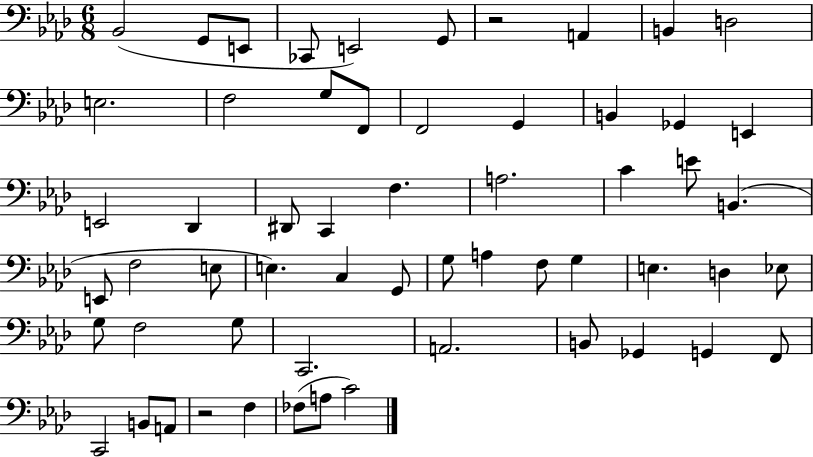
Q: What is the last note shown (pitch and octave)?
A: C4